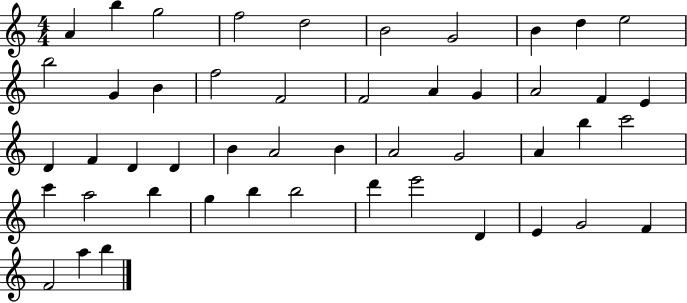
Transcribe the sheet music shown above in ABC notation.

X:1
T:
M:4/4
L:1/8
K:C
A2 b2 g4 | f4 d4 | B4 G4 | B2 d2 e4 |
b4 G2 B2 | f4 F4 | F4 A2 G2 | A4 F2 E2 |
D2 F2 D2 D2 | B2 A4 B2 | A4 G4 | A2 b2 c'4 |
c'2 a4 b2 | g2 b2 b4 | d'2 e'4 D2 | E2 G4 F2 |
F4 a2 b2 |]